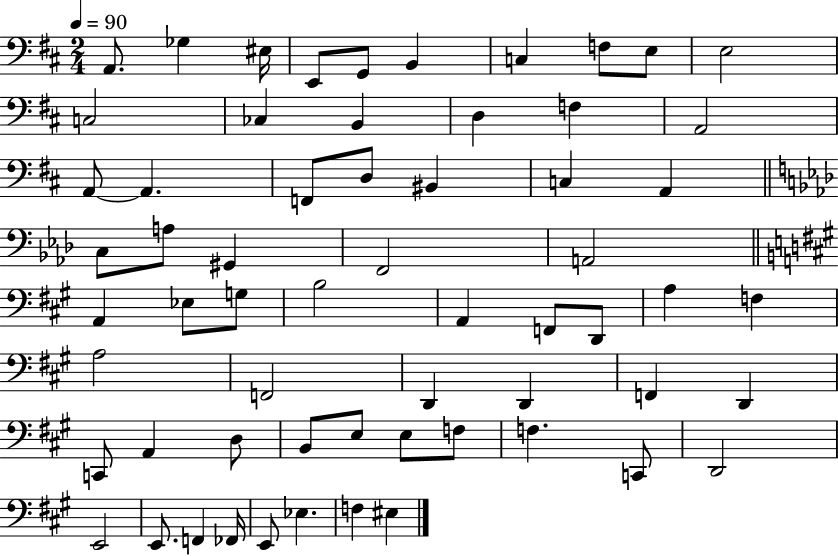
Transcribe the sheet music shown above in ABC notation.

X:1
T:
M:2/4
L:1/8
Q:1/4=90
K:D clef=bass
A,,3/2 _G,2 ^E,/2 | E,, G,, B,,2 | =C,2 =F, E, | E,4 |
=C,4 | _C,2 B,,2 | D,2 =F,2 | A,,4 |
A,,- A,,3 | =F,, D, ^B,,2 | =C,2 A,,2 ||
K:Ab clef=bass
C, =A, ^G,,2 | F,,4 | =A,,4 ||
K:A clef=bass
A,,2 _E, =G, | B,4 | A,,2 =F,, D,, | A,2 =F,2 |
A,4 | =F,,4 | D,,2 D,,2 | =F,,2 D,,2 |
=C,, A,,2 D, | B,, E, E, =F, | =F,3 =C,, | D,,4 |
E,,4 | E,,3/2 =F,,2 _F,,/2 | E,, _E,3 | =F,2 ^E,2 |]